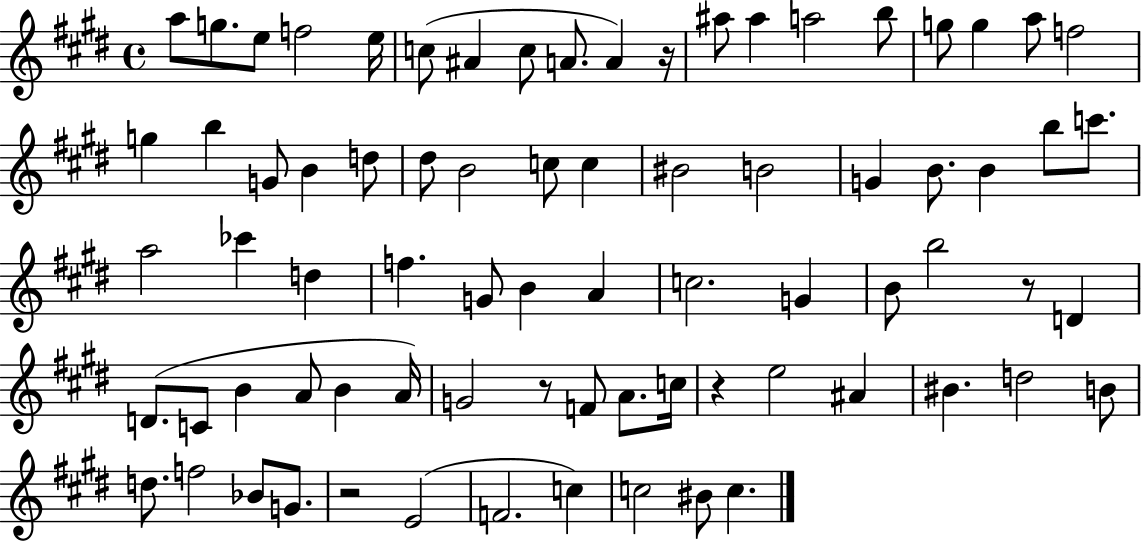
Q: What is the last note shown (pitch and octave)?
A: C5